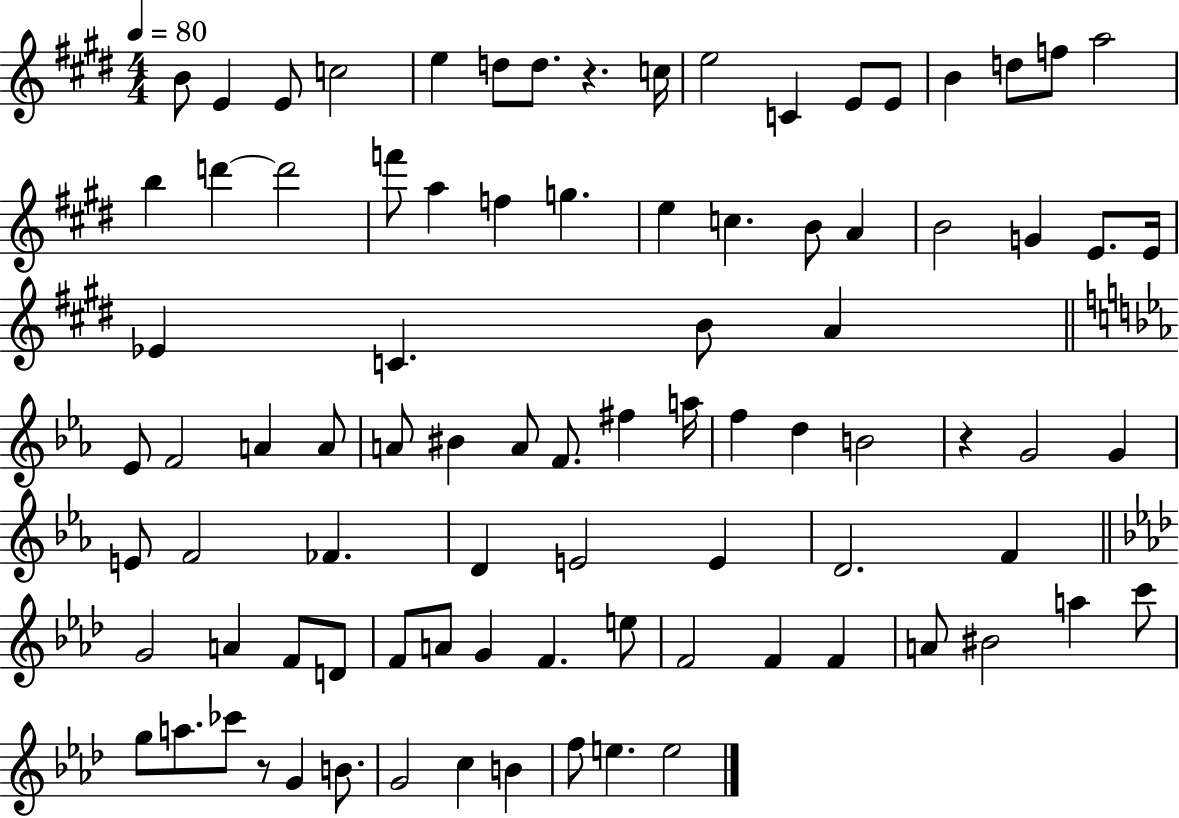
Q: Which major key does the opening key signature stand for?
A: E major